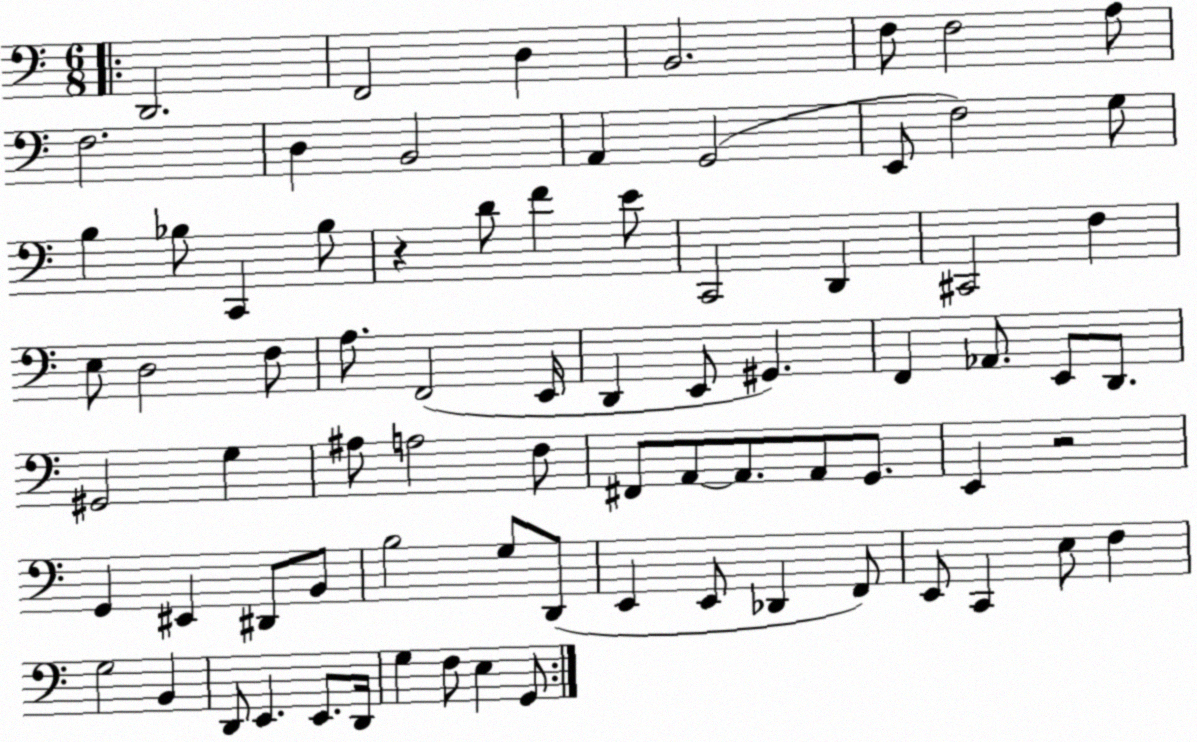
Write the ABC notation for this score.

X:1
T:
M:6/8
L:1/8
K:C clef=bass
|: D,,6 | F,,4 D,2 | B,,6 | F, F,4 A, |
F,6 | D,2 B,,4 | A,,2 (G,,4 | E,, F,4) G, |
B,2 _B, C,,2 _B, | z2 D F2 E | C,,4 D,,2 | ^C,,4 F,2 |
E, D,4 F, | A,3/2 (F,,4 E,,/2 | D,,2 E,, ^G,,3) | F,,2 _A,,3/2 E,, D,,3/2 |
^G,,4 =G,2 | ^A, =A,4 F, | ^F,, A,,- A,,3/2 A,, G,,3/2 | E,,2 z4 |
G,,2 ^E,,2 ^D,, B,, | B,4 G, (D,, | E,,2 E,, _D,,2 F,,) | E,, C,,2 E, F,2 |
G,4 B,,2 | D,, E,,3 E,,3/2 D,,/2 | G,2 F, E,2 G,, :|